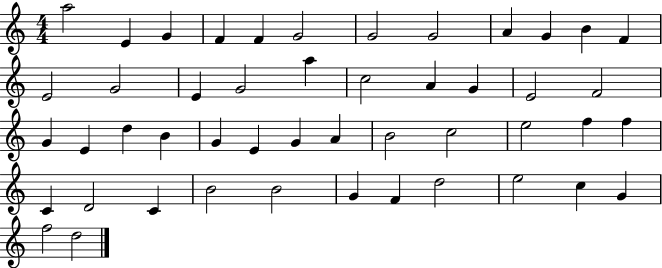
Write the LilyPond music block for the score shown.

{
  \clef treble
  \numericTimeSignature
  \time 4/4
  \key c \major
  a''2 e'4 g'4 | f'4 f'4 g'2 | g'2 g'2 | a'4 g'4 b'4 f'4 | \break e'2 g'2 | e'4 g'2 a''4 | c''2 a'4 g'4 | e'2 f'2 | \break g'4 e'4 d''4 b'4 | g'4 e'4 g'4 a'4 | b'2 c''2 | e''2 f''4 f''4 | \break c'4 d'2 c'4 | b'2 b'2 | g'4 f'4 d''2 | e''2 c''4 g'4 | \break f''2 d''2 | \bar "|."
}